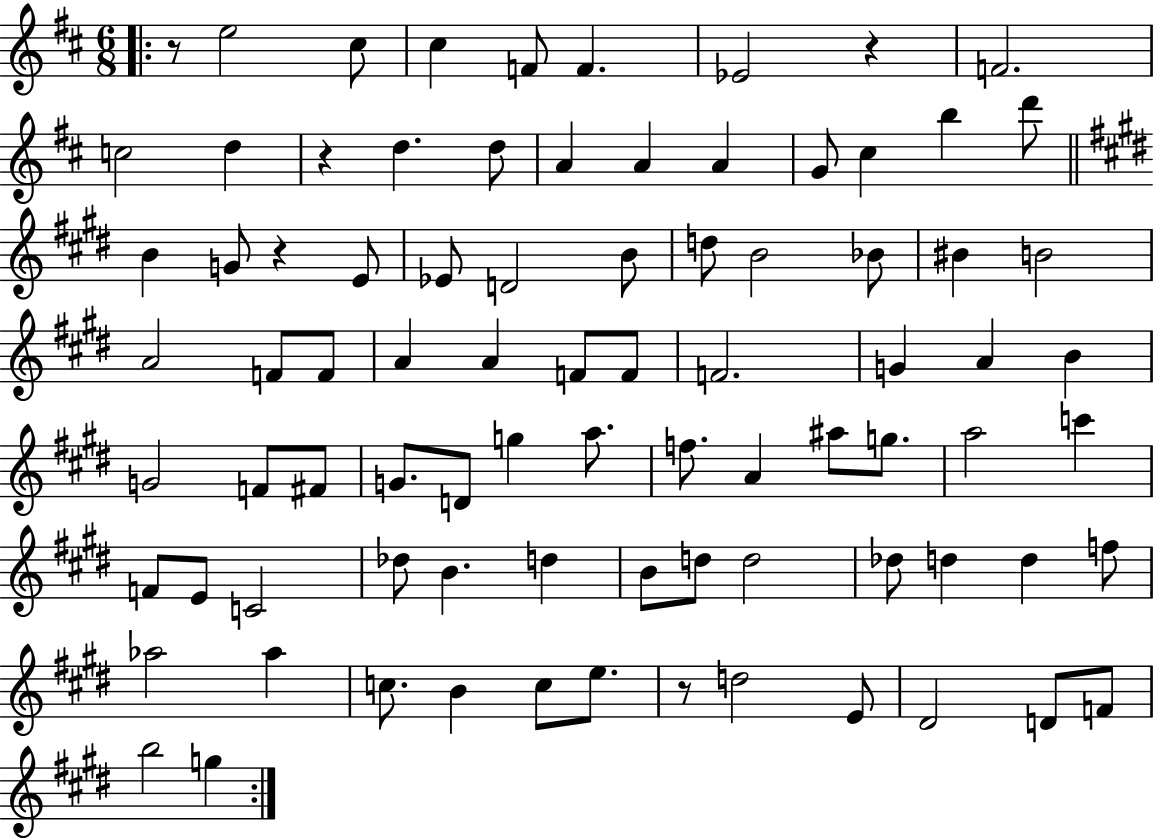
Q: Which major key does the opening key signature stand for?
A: D major